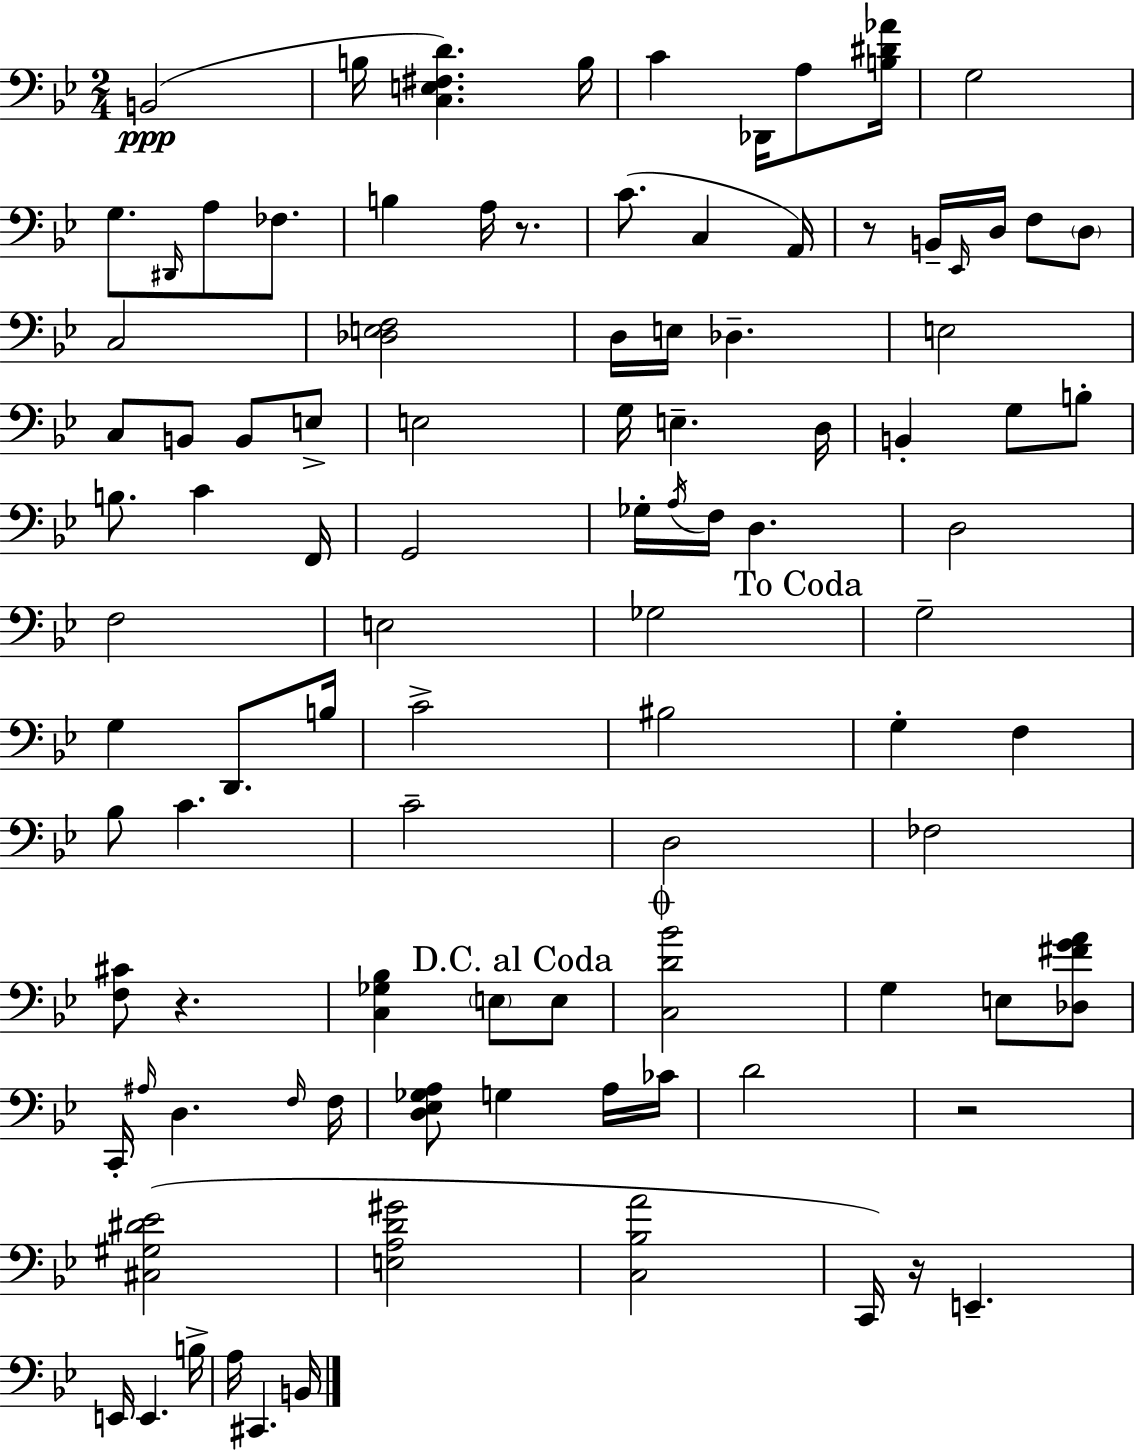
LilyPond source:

{
  \clef bass
  \numericTimeSignature
  \time 2/4
  \key bes \major
  b,2(\ppp | b16 <c e fis d'>4.) b16 | c'4 des,16 a8 <b dis' aes'>16 | g2 | \break g8. \grace { dis,16 } a8 fes8. | b4 a16 r8. | c'8.( c4 a,16) | r8 b,16-- \grace { ees,16 } d16 f8 \parenthesize d8 | \break c2 | <des e f>2 | d16 e16 des4.-- | e2 | \break c8 b,8 b,8 e8-> | e2 | g16 e4.-- d16 | b,4-. g8 b8-. | \break b8. c'4 f,16 | g,2 | ges16-. \acciaccatura { a16 } f16 d4. | d2 | \break f2 | e2 | ges2 | \once \override Score.RehearsalMark.break-visibility = #begin-of-line-invisible \once \override Score.RehearsalMark.self-alignment-X = #RIGHT \mark "To Coda" g2-- | \break g4 d,8. b16 | c'2-> | bis2 | g4-. f4 | \break bes8 c'4. | c'2-- | d2 | fes2 | \break <f cis'>8 r4. | <c ges bes>4 \parenthesize e8 e8 | \once \override Score.RehearsalMark.break-visibility = #begin-of-line-invisible \once \override Score.RehearsalMark.self-alignment-X = #RIGHT \mark "D.C. al Coda" <>^\markup { \musicglyph "scripts.coda" } <c d' bes'>2 | g4 e8 <des fis' g' a'>8 | \break c,16-. \grace { ais16 } d4. \grace { f16 } f16 | <d ees ges a>8 g4 a16 ces'16 | d'2 | r2 | \break <cis gis dis' ees'>2( | <e a d' gis'>2 | <c bes a'>2 | c,16) r16 e,4.-- | \break e,16 e,4. b16-> | a16 cis,4. b,16 | \bar "|."
}